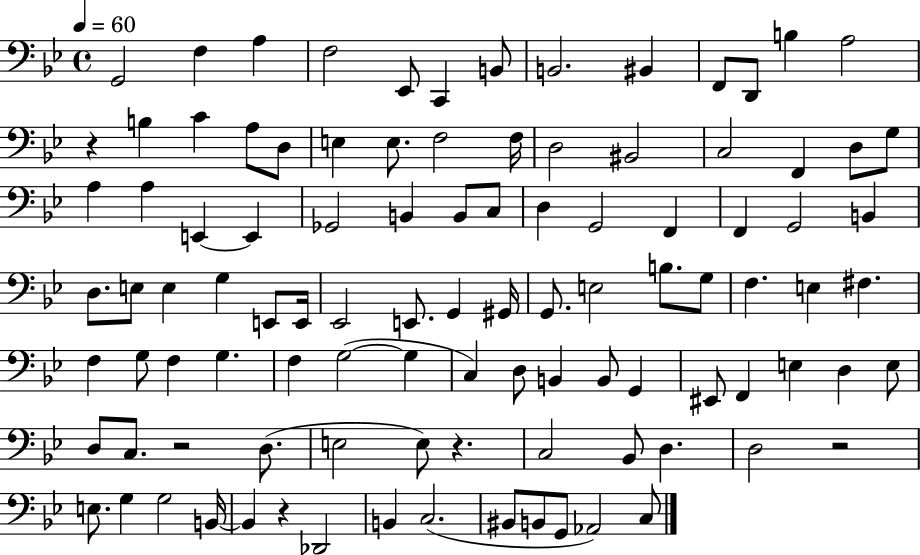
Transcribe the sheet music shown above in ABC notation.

X:1
T:
M:C
L:1/8
Q:1/4=60
K:Bb clef=bass
G,,4 F,2 A,2 | F,4 E,, C,,2 =B,, | =B,,6 ^B,,2 | F,, D,, =B,2 A,4 |
z2 =B,2 C2 A, D, | =E,2 =E,3/2 F,4 F,/2 | D,4 ^B,,4 | C,4 F,,2 D, G, |
A,2 A,2 =E,,2- =E,,2 | _G,,4 =B,,2 =B,, C, | D,2 G,,4 F,,2 | F,,2 G,,4 =B,,2 |
D,3/2 =E, =E,2 G,2 =E,, =E,,/2 | E,,4 =E,,3/2 G,,2 ^G,,/2 | G,,3/2 =E,4 =B,3/2 G, | F,3 =E,2 ^F,3 |
F,2 G, F,2 G,3 | F,2 (G,4- G,2 | C,2) D, =B,,2 =B,, G,,2 | ^E,, F,,2 =E,2 D,2 =E, |
D, C,3/2 z4 (D,3/2 | =E,4 =E,) z3 | C,4 B,, D,3 | D,4 z4 |
=E,3/2 G,2 G,4 =B,,/2- | =B,,2 z2 _D,,4 | =B,,2 (C,6 | ^B,, =B,, G,, _A,,4) C, |]